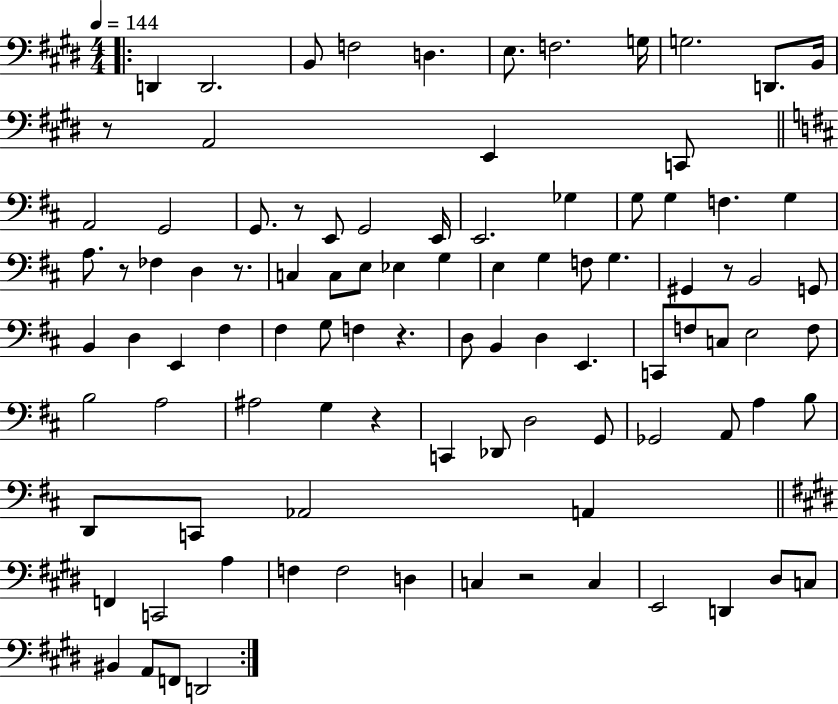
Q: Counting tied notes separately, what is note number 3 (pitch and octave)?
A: B2